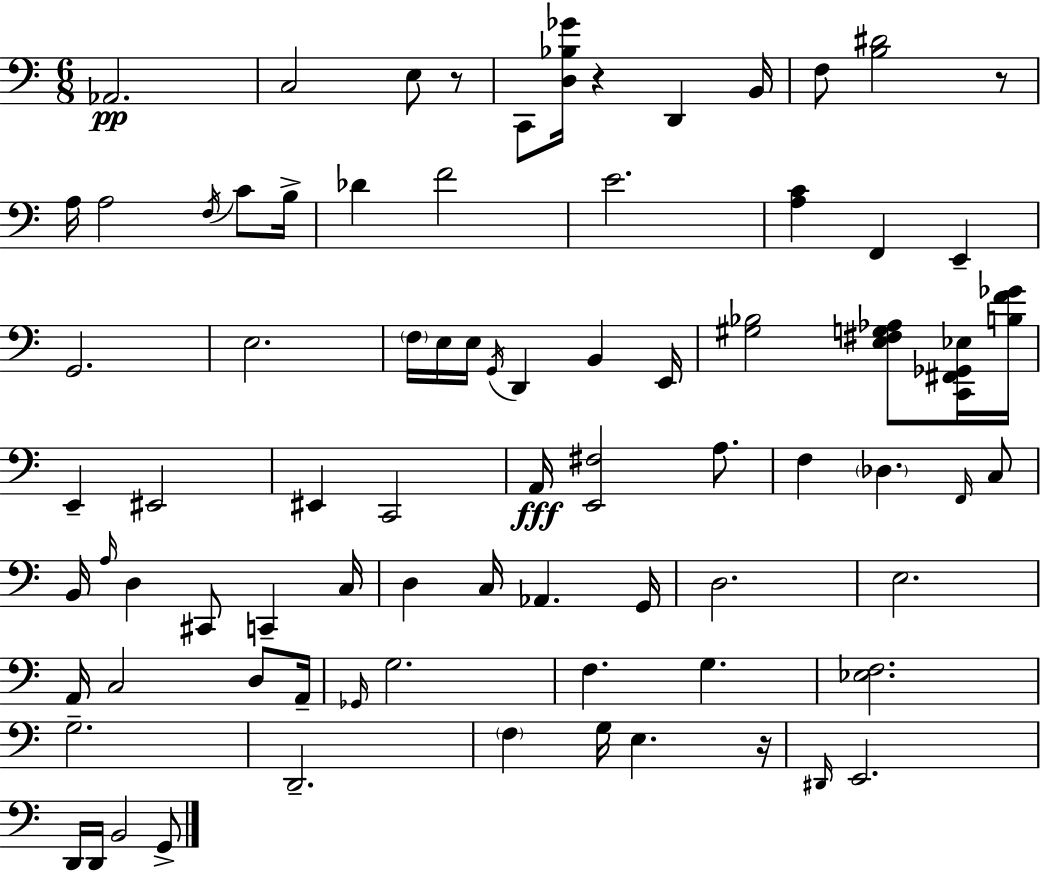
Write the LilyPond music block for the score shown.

{
  \clef bass
  \numericTimeSignature
  \time 6/8
  \key a \minor
  aes,2.\pp | c2 e8 r8 | c,8 <d bes ges'>16 r4 d,4 b,16 | f8 <b dis'>2 r8 | \break a16 a2 \acciaccatura { f16 } c'8 b16-> | des'4 f'2 | e'2. | <a c'>4 f,4 e,4-- | \break g,2. | e2. | \parenthesize f16 e16 e16 \acciaccatura { g,16 } d,4 b,4 e,16 | <gis bes>2 <e fis g aes>8 <c, fis, ges, ees>16 <b f' ges'>16 | \break e,4-- eis,2 | eis,4 c,2 | a,16\fff <e, fis>2 a8. | f4 \parenthesize des4. \grace { f,16 } c8 | \break b,16 \grace { a16 } d4 cis,8 c,4-- c16 | d4 c16 aes,4. g,16 | d2. | e2. | \break a,16 c2 d8 a,16-- | \grace { ges,16 } g2. | f4. g4. | <ees f>2. | \break g2.-- | d,2.-- | \parenthesize f4 g16 e4. r16 | \grace { dis,16 } e,2. | \break d,16 d,16 b,2 g,8-> | \bar "|."
}